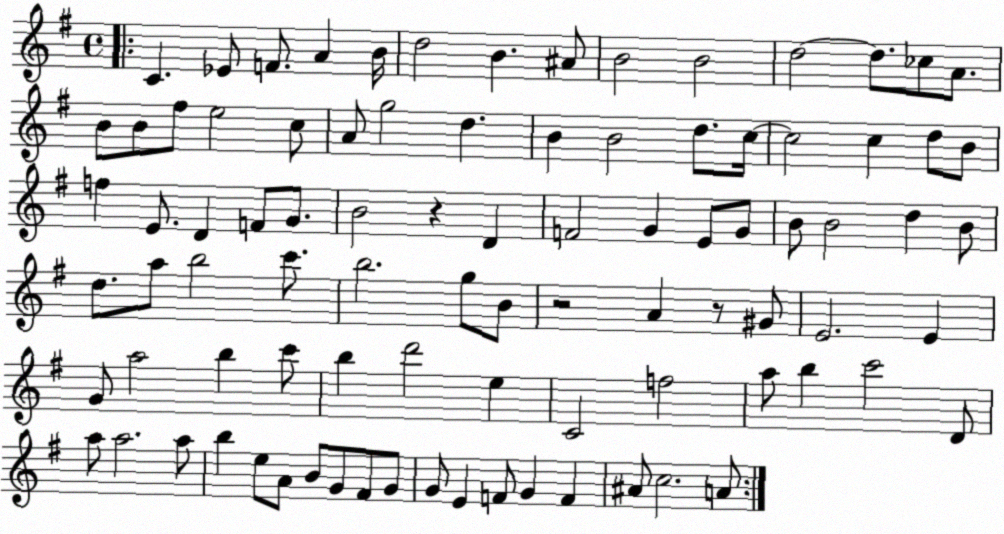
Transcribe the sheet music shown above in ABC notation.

X:1
T:
M:C
L:1/8
K:G
|: C3 _E =F3/2 A2 B/2 | d4 B3 ^A | B4 B4 | d4- d3/2 _c A3/2 |
B B f e4 c | A g4 d3 | B2 B4 d3/2 c/2- | c4 c2 d B |
=f2 E3/2 D2 =F G3/2 | B4 z2 D2 | =F4 G2 E G | B B4 d2 B |
d3/2 a b4 c'3/2 | b6 g B | z4 A2 z ^G | E6 E2 |
G a4 b2 c' | b2 d'4 e2 | C4 =f4 | a b2 c'4 D |
a a6 a | b2 e A B G F G | G E2 =F G2 =F2 | ^A c6 =A :|